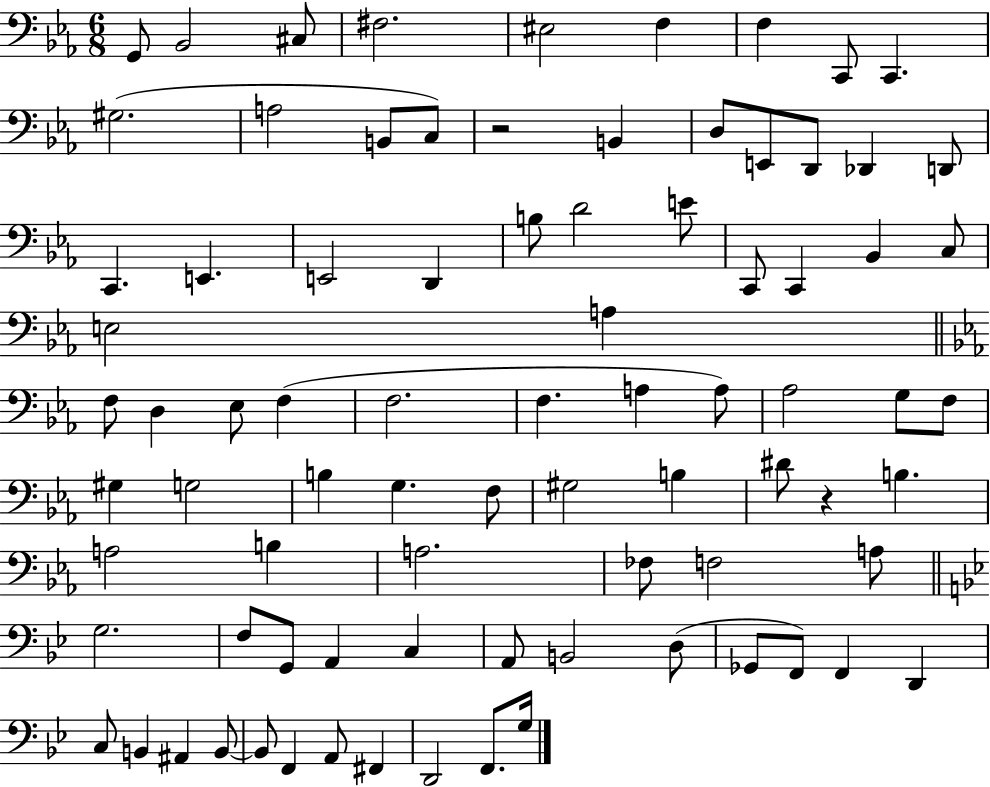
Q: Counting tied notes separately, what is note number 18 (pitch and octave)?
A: Db2